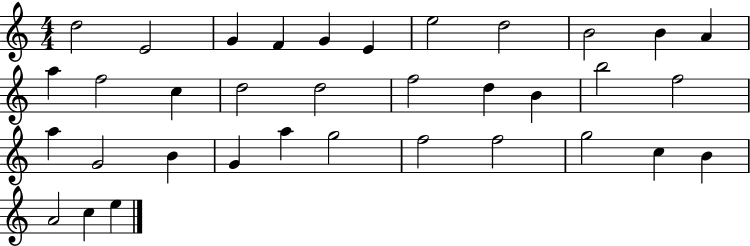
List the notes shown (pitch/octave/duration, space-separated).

D5/h E4/h G4/q F4/q G4/q E4/q E5/h D5/h B4/h B4/q A4/q A5/q F5/h C5/q D5/h D5/h F5/h D5/q B4/q B5/h F5/h A5/q G4/h B4/q G4/q A5/q G5/h F5/h F5/h G5/h C5/q B4/q A4/h C5/q E5/q